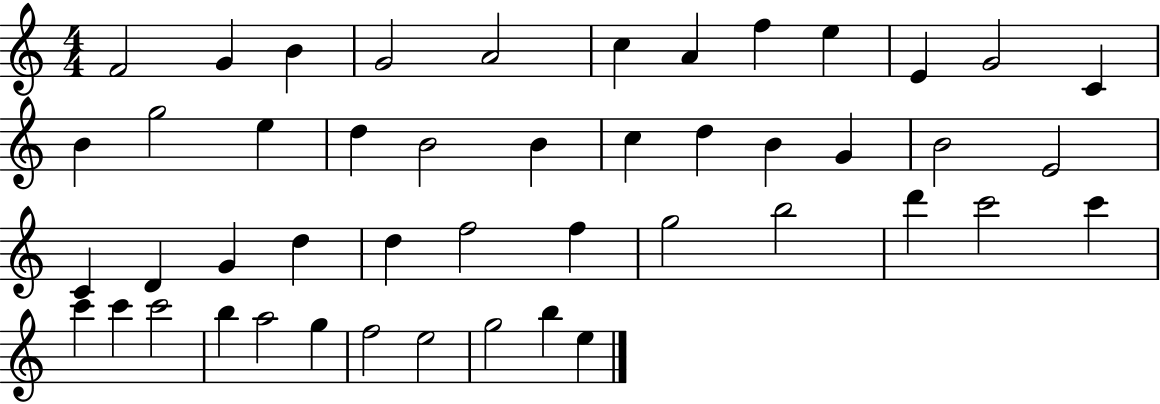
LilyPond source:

{
  \clef treble
  \numericTimeSignature
  \time 4/4
  \key c \major
  f'2 g'4 b'4 | g'2 a'2 | c''4 a'4 f''4 e''4 | e'4 g'2 c'4 | \break b'4 g''2 e''4 | d''4 b'2 b'4 | c''4 d''4 b'4 g'4 | b'2 e'2 | \break c'4 d'4 g'4 d''4 | d''4 f''2 f''4 | g''2 b''2 | d'''4 c'''2 c'''4 | \break c'''4 c'''4 c'''2 | b''4 a''2 g''4 | f''2 e''2 | g''2 b''4 e''4 | \break \bar "|."
}